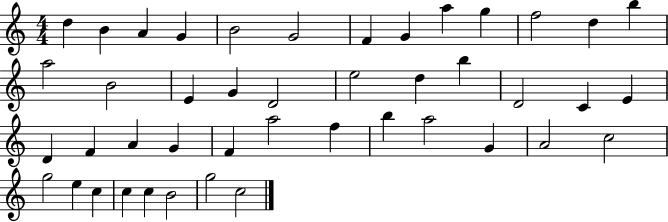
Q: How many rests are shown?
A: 0